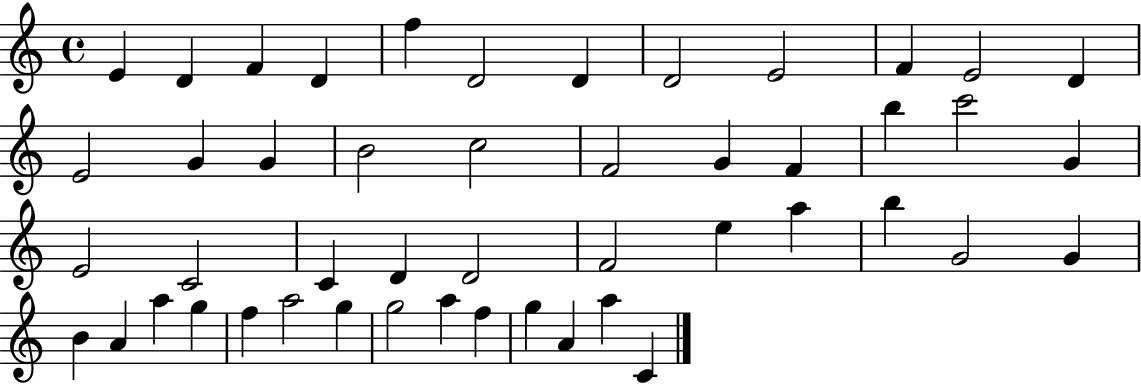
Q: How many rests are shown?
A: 0